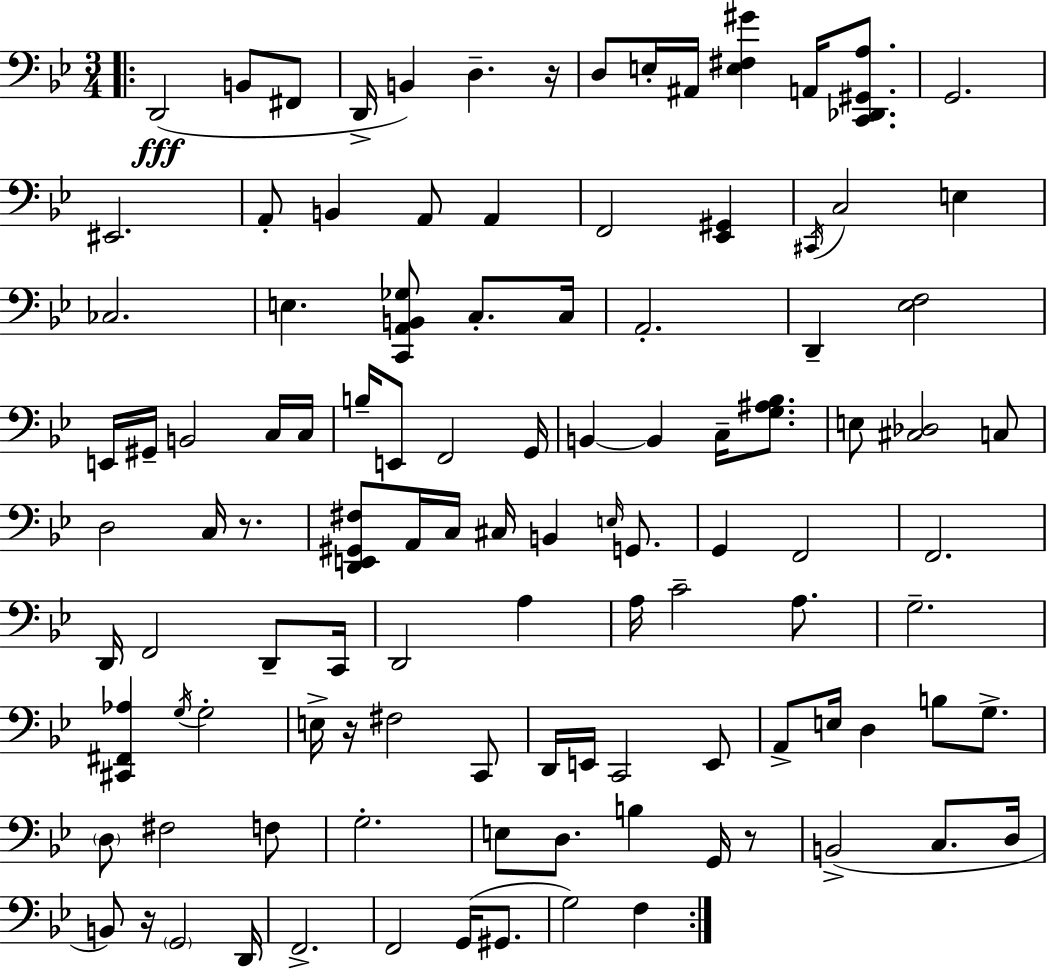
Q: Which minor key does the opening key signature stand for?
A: G minor